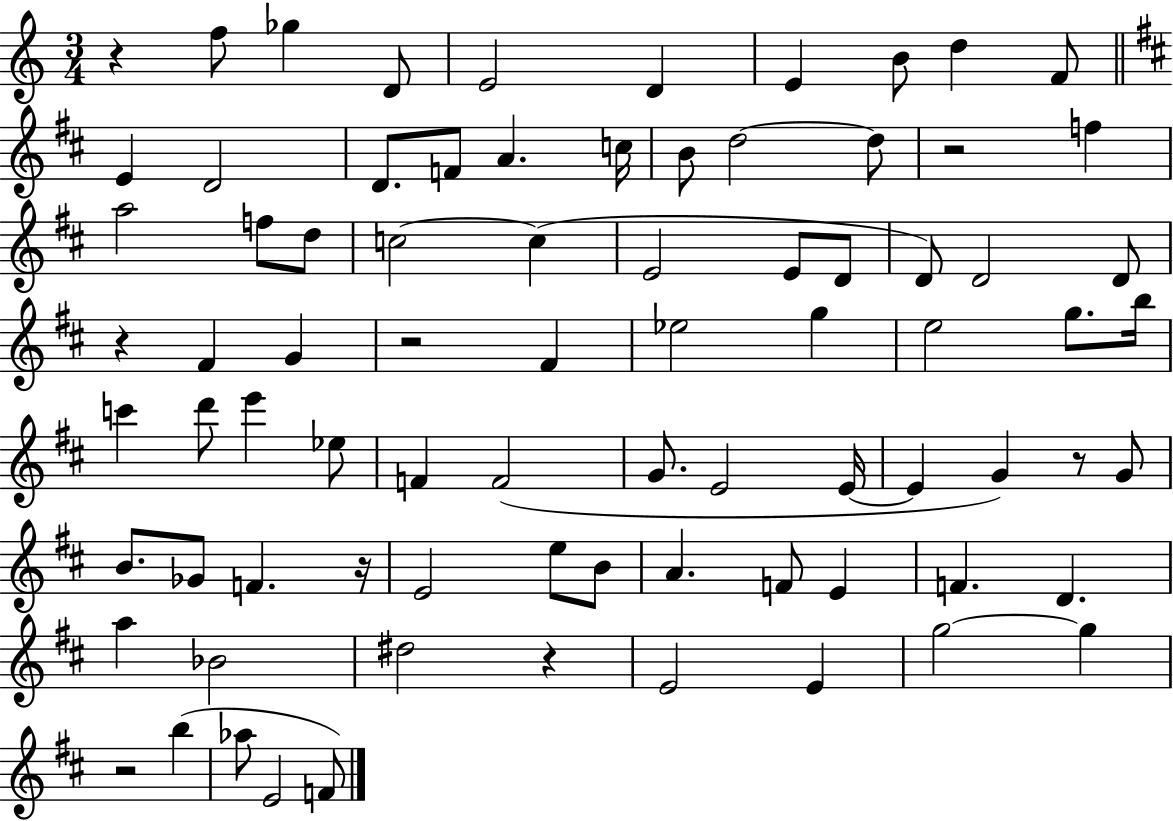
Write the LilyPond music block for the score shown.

{
  \clef treble
  \numericTimeSignature
  \time 3/4
  \key c \major
  r4 f''8 ges''4 d'8 | e'2 d'4 | e'4 b'8 d''4 f'8 | \bar "||" \break \key d \major e'4 d'2 | d'8. f'8 a'4. c''16 | b'8 d''2~ d''8 | r2 f''4 | \break a''2 f''8 d''8 | c''2~ c''4( | e'2 e'8 d'8 | d'8) d'2 d'8 | \break r4 fis'4 g'4 | r2 fis'4 | ees''2 g''4 | e''2 g''8. b''16 | \break c'''4 d'''8 e'''4 ees''8 | f'4 f'2( | g'8. e'2 e'16~ | e'4 g'4) r8 g'8 | \break b'8. ges'8 f'4. r16 | e'2 e''8 b'8 | a'4. f'8 e'4 | f'4. d'4. | \break a''4 bes'2 | dis''2 r4 | e'2 e'4 | g''2~ g''4 | \break r2 b''4( | aes''8 e'2 f'8) | \bar "|."
}